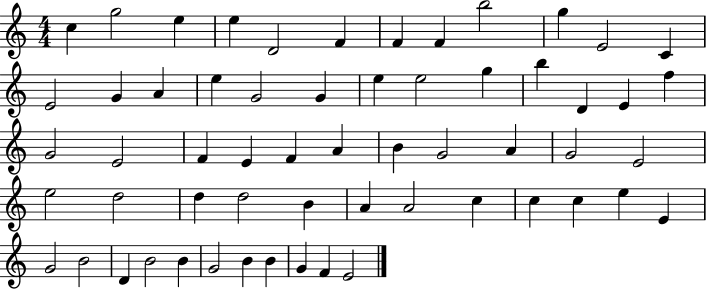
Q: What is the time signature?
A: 4/4